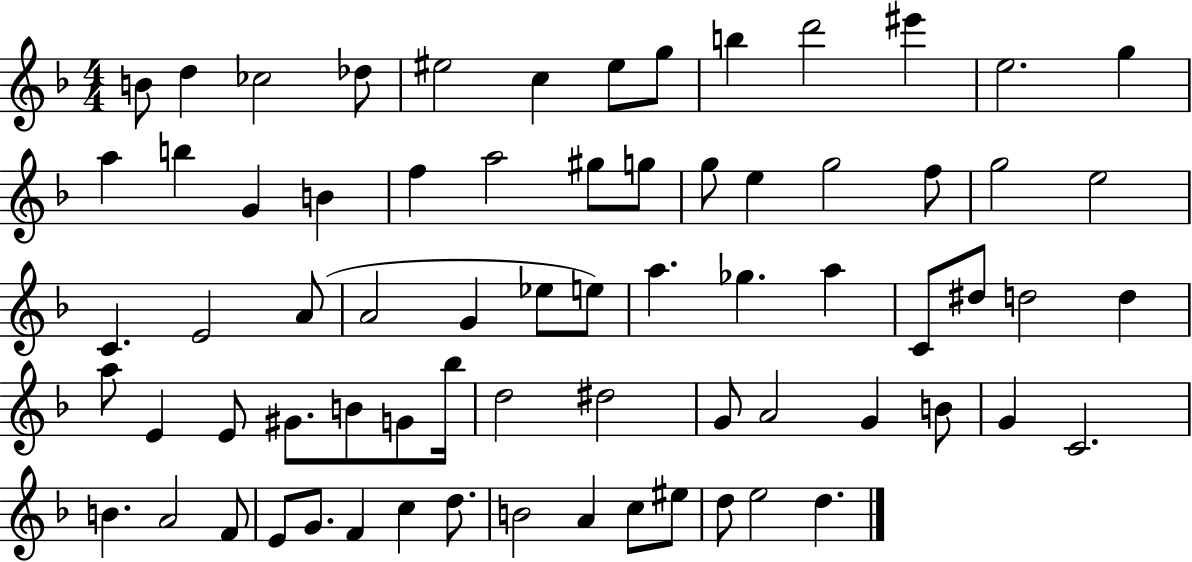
X:1
T:
M:4/4
L:1/8
K:F
=B d2 _c4 _d | ^e4 c2 ^e g | =b2 d'4 ^e'2 | e6 g2 |
a2 =b2 G2 =B2 | f2 a4 ^g =g | g e2 g4 f | g4 e4 |
C3 E4 (A | A4 G2 _e =e) | a3 _g3 a2 | C ^d =d4 =d2 |
a E2 E ^G3/2 =B =G _b/2 | d4 ^d4 | G A4 G2 =B | G2 C6 |
=B3 A4 F | E G3/2 F2 c2 d3/2 | =B4 A2 c ^e | d e4 d3 |]